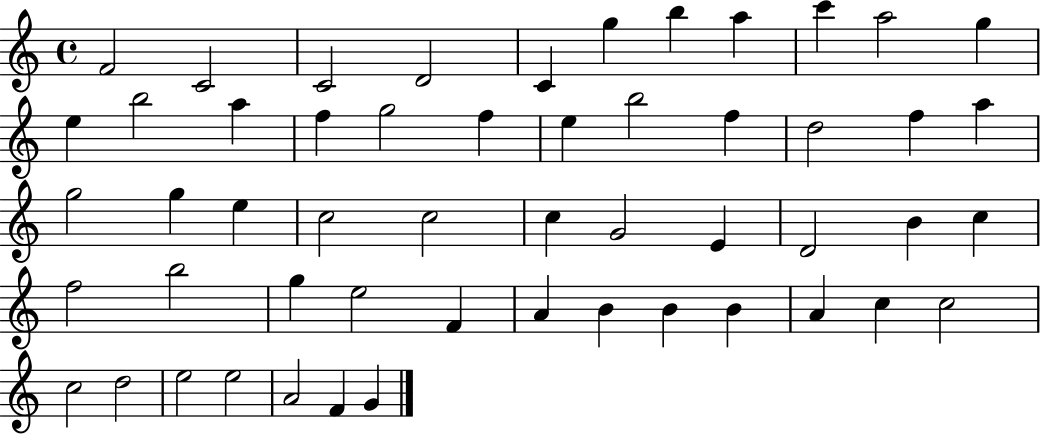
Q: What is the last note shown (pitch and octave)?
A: G4